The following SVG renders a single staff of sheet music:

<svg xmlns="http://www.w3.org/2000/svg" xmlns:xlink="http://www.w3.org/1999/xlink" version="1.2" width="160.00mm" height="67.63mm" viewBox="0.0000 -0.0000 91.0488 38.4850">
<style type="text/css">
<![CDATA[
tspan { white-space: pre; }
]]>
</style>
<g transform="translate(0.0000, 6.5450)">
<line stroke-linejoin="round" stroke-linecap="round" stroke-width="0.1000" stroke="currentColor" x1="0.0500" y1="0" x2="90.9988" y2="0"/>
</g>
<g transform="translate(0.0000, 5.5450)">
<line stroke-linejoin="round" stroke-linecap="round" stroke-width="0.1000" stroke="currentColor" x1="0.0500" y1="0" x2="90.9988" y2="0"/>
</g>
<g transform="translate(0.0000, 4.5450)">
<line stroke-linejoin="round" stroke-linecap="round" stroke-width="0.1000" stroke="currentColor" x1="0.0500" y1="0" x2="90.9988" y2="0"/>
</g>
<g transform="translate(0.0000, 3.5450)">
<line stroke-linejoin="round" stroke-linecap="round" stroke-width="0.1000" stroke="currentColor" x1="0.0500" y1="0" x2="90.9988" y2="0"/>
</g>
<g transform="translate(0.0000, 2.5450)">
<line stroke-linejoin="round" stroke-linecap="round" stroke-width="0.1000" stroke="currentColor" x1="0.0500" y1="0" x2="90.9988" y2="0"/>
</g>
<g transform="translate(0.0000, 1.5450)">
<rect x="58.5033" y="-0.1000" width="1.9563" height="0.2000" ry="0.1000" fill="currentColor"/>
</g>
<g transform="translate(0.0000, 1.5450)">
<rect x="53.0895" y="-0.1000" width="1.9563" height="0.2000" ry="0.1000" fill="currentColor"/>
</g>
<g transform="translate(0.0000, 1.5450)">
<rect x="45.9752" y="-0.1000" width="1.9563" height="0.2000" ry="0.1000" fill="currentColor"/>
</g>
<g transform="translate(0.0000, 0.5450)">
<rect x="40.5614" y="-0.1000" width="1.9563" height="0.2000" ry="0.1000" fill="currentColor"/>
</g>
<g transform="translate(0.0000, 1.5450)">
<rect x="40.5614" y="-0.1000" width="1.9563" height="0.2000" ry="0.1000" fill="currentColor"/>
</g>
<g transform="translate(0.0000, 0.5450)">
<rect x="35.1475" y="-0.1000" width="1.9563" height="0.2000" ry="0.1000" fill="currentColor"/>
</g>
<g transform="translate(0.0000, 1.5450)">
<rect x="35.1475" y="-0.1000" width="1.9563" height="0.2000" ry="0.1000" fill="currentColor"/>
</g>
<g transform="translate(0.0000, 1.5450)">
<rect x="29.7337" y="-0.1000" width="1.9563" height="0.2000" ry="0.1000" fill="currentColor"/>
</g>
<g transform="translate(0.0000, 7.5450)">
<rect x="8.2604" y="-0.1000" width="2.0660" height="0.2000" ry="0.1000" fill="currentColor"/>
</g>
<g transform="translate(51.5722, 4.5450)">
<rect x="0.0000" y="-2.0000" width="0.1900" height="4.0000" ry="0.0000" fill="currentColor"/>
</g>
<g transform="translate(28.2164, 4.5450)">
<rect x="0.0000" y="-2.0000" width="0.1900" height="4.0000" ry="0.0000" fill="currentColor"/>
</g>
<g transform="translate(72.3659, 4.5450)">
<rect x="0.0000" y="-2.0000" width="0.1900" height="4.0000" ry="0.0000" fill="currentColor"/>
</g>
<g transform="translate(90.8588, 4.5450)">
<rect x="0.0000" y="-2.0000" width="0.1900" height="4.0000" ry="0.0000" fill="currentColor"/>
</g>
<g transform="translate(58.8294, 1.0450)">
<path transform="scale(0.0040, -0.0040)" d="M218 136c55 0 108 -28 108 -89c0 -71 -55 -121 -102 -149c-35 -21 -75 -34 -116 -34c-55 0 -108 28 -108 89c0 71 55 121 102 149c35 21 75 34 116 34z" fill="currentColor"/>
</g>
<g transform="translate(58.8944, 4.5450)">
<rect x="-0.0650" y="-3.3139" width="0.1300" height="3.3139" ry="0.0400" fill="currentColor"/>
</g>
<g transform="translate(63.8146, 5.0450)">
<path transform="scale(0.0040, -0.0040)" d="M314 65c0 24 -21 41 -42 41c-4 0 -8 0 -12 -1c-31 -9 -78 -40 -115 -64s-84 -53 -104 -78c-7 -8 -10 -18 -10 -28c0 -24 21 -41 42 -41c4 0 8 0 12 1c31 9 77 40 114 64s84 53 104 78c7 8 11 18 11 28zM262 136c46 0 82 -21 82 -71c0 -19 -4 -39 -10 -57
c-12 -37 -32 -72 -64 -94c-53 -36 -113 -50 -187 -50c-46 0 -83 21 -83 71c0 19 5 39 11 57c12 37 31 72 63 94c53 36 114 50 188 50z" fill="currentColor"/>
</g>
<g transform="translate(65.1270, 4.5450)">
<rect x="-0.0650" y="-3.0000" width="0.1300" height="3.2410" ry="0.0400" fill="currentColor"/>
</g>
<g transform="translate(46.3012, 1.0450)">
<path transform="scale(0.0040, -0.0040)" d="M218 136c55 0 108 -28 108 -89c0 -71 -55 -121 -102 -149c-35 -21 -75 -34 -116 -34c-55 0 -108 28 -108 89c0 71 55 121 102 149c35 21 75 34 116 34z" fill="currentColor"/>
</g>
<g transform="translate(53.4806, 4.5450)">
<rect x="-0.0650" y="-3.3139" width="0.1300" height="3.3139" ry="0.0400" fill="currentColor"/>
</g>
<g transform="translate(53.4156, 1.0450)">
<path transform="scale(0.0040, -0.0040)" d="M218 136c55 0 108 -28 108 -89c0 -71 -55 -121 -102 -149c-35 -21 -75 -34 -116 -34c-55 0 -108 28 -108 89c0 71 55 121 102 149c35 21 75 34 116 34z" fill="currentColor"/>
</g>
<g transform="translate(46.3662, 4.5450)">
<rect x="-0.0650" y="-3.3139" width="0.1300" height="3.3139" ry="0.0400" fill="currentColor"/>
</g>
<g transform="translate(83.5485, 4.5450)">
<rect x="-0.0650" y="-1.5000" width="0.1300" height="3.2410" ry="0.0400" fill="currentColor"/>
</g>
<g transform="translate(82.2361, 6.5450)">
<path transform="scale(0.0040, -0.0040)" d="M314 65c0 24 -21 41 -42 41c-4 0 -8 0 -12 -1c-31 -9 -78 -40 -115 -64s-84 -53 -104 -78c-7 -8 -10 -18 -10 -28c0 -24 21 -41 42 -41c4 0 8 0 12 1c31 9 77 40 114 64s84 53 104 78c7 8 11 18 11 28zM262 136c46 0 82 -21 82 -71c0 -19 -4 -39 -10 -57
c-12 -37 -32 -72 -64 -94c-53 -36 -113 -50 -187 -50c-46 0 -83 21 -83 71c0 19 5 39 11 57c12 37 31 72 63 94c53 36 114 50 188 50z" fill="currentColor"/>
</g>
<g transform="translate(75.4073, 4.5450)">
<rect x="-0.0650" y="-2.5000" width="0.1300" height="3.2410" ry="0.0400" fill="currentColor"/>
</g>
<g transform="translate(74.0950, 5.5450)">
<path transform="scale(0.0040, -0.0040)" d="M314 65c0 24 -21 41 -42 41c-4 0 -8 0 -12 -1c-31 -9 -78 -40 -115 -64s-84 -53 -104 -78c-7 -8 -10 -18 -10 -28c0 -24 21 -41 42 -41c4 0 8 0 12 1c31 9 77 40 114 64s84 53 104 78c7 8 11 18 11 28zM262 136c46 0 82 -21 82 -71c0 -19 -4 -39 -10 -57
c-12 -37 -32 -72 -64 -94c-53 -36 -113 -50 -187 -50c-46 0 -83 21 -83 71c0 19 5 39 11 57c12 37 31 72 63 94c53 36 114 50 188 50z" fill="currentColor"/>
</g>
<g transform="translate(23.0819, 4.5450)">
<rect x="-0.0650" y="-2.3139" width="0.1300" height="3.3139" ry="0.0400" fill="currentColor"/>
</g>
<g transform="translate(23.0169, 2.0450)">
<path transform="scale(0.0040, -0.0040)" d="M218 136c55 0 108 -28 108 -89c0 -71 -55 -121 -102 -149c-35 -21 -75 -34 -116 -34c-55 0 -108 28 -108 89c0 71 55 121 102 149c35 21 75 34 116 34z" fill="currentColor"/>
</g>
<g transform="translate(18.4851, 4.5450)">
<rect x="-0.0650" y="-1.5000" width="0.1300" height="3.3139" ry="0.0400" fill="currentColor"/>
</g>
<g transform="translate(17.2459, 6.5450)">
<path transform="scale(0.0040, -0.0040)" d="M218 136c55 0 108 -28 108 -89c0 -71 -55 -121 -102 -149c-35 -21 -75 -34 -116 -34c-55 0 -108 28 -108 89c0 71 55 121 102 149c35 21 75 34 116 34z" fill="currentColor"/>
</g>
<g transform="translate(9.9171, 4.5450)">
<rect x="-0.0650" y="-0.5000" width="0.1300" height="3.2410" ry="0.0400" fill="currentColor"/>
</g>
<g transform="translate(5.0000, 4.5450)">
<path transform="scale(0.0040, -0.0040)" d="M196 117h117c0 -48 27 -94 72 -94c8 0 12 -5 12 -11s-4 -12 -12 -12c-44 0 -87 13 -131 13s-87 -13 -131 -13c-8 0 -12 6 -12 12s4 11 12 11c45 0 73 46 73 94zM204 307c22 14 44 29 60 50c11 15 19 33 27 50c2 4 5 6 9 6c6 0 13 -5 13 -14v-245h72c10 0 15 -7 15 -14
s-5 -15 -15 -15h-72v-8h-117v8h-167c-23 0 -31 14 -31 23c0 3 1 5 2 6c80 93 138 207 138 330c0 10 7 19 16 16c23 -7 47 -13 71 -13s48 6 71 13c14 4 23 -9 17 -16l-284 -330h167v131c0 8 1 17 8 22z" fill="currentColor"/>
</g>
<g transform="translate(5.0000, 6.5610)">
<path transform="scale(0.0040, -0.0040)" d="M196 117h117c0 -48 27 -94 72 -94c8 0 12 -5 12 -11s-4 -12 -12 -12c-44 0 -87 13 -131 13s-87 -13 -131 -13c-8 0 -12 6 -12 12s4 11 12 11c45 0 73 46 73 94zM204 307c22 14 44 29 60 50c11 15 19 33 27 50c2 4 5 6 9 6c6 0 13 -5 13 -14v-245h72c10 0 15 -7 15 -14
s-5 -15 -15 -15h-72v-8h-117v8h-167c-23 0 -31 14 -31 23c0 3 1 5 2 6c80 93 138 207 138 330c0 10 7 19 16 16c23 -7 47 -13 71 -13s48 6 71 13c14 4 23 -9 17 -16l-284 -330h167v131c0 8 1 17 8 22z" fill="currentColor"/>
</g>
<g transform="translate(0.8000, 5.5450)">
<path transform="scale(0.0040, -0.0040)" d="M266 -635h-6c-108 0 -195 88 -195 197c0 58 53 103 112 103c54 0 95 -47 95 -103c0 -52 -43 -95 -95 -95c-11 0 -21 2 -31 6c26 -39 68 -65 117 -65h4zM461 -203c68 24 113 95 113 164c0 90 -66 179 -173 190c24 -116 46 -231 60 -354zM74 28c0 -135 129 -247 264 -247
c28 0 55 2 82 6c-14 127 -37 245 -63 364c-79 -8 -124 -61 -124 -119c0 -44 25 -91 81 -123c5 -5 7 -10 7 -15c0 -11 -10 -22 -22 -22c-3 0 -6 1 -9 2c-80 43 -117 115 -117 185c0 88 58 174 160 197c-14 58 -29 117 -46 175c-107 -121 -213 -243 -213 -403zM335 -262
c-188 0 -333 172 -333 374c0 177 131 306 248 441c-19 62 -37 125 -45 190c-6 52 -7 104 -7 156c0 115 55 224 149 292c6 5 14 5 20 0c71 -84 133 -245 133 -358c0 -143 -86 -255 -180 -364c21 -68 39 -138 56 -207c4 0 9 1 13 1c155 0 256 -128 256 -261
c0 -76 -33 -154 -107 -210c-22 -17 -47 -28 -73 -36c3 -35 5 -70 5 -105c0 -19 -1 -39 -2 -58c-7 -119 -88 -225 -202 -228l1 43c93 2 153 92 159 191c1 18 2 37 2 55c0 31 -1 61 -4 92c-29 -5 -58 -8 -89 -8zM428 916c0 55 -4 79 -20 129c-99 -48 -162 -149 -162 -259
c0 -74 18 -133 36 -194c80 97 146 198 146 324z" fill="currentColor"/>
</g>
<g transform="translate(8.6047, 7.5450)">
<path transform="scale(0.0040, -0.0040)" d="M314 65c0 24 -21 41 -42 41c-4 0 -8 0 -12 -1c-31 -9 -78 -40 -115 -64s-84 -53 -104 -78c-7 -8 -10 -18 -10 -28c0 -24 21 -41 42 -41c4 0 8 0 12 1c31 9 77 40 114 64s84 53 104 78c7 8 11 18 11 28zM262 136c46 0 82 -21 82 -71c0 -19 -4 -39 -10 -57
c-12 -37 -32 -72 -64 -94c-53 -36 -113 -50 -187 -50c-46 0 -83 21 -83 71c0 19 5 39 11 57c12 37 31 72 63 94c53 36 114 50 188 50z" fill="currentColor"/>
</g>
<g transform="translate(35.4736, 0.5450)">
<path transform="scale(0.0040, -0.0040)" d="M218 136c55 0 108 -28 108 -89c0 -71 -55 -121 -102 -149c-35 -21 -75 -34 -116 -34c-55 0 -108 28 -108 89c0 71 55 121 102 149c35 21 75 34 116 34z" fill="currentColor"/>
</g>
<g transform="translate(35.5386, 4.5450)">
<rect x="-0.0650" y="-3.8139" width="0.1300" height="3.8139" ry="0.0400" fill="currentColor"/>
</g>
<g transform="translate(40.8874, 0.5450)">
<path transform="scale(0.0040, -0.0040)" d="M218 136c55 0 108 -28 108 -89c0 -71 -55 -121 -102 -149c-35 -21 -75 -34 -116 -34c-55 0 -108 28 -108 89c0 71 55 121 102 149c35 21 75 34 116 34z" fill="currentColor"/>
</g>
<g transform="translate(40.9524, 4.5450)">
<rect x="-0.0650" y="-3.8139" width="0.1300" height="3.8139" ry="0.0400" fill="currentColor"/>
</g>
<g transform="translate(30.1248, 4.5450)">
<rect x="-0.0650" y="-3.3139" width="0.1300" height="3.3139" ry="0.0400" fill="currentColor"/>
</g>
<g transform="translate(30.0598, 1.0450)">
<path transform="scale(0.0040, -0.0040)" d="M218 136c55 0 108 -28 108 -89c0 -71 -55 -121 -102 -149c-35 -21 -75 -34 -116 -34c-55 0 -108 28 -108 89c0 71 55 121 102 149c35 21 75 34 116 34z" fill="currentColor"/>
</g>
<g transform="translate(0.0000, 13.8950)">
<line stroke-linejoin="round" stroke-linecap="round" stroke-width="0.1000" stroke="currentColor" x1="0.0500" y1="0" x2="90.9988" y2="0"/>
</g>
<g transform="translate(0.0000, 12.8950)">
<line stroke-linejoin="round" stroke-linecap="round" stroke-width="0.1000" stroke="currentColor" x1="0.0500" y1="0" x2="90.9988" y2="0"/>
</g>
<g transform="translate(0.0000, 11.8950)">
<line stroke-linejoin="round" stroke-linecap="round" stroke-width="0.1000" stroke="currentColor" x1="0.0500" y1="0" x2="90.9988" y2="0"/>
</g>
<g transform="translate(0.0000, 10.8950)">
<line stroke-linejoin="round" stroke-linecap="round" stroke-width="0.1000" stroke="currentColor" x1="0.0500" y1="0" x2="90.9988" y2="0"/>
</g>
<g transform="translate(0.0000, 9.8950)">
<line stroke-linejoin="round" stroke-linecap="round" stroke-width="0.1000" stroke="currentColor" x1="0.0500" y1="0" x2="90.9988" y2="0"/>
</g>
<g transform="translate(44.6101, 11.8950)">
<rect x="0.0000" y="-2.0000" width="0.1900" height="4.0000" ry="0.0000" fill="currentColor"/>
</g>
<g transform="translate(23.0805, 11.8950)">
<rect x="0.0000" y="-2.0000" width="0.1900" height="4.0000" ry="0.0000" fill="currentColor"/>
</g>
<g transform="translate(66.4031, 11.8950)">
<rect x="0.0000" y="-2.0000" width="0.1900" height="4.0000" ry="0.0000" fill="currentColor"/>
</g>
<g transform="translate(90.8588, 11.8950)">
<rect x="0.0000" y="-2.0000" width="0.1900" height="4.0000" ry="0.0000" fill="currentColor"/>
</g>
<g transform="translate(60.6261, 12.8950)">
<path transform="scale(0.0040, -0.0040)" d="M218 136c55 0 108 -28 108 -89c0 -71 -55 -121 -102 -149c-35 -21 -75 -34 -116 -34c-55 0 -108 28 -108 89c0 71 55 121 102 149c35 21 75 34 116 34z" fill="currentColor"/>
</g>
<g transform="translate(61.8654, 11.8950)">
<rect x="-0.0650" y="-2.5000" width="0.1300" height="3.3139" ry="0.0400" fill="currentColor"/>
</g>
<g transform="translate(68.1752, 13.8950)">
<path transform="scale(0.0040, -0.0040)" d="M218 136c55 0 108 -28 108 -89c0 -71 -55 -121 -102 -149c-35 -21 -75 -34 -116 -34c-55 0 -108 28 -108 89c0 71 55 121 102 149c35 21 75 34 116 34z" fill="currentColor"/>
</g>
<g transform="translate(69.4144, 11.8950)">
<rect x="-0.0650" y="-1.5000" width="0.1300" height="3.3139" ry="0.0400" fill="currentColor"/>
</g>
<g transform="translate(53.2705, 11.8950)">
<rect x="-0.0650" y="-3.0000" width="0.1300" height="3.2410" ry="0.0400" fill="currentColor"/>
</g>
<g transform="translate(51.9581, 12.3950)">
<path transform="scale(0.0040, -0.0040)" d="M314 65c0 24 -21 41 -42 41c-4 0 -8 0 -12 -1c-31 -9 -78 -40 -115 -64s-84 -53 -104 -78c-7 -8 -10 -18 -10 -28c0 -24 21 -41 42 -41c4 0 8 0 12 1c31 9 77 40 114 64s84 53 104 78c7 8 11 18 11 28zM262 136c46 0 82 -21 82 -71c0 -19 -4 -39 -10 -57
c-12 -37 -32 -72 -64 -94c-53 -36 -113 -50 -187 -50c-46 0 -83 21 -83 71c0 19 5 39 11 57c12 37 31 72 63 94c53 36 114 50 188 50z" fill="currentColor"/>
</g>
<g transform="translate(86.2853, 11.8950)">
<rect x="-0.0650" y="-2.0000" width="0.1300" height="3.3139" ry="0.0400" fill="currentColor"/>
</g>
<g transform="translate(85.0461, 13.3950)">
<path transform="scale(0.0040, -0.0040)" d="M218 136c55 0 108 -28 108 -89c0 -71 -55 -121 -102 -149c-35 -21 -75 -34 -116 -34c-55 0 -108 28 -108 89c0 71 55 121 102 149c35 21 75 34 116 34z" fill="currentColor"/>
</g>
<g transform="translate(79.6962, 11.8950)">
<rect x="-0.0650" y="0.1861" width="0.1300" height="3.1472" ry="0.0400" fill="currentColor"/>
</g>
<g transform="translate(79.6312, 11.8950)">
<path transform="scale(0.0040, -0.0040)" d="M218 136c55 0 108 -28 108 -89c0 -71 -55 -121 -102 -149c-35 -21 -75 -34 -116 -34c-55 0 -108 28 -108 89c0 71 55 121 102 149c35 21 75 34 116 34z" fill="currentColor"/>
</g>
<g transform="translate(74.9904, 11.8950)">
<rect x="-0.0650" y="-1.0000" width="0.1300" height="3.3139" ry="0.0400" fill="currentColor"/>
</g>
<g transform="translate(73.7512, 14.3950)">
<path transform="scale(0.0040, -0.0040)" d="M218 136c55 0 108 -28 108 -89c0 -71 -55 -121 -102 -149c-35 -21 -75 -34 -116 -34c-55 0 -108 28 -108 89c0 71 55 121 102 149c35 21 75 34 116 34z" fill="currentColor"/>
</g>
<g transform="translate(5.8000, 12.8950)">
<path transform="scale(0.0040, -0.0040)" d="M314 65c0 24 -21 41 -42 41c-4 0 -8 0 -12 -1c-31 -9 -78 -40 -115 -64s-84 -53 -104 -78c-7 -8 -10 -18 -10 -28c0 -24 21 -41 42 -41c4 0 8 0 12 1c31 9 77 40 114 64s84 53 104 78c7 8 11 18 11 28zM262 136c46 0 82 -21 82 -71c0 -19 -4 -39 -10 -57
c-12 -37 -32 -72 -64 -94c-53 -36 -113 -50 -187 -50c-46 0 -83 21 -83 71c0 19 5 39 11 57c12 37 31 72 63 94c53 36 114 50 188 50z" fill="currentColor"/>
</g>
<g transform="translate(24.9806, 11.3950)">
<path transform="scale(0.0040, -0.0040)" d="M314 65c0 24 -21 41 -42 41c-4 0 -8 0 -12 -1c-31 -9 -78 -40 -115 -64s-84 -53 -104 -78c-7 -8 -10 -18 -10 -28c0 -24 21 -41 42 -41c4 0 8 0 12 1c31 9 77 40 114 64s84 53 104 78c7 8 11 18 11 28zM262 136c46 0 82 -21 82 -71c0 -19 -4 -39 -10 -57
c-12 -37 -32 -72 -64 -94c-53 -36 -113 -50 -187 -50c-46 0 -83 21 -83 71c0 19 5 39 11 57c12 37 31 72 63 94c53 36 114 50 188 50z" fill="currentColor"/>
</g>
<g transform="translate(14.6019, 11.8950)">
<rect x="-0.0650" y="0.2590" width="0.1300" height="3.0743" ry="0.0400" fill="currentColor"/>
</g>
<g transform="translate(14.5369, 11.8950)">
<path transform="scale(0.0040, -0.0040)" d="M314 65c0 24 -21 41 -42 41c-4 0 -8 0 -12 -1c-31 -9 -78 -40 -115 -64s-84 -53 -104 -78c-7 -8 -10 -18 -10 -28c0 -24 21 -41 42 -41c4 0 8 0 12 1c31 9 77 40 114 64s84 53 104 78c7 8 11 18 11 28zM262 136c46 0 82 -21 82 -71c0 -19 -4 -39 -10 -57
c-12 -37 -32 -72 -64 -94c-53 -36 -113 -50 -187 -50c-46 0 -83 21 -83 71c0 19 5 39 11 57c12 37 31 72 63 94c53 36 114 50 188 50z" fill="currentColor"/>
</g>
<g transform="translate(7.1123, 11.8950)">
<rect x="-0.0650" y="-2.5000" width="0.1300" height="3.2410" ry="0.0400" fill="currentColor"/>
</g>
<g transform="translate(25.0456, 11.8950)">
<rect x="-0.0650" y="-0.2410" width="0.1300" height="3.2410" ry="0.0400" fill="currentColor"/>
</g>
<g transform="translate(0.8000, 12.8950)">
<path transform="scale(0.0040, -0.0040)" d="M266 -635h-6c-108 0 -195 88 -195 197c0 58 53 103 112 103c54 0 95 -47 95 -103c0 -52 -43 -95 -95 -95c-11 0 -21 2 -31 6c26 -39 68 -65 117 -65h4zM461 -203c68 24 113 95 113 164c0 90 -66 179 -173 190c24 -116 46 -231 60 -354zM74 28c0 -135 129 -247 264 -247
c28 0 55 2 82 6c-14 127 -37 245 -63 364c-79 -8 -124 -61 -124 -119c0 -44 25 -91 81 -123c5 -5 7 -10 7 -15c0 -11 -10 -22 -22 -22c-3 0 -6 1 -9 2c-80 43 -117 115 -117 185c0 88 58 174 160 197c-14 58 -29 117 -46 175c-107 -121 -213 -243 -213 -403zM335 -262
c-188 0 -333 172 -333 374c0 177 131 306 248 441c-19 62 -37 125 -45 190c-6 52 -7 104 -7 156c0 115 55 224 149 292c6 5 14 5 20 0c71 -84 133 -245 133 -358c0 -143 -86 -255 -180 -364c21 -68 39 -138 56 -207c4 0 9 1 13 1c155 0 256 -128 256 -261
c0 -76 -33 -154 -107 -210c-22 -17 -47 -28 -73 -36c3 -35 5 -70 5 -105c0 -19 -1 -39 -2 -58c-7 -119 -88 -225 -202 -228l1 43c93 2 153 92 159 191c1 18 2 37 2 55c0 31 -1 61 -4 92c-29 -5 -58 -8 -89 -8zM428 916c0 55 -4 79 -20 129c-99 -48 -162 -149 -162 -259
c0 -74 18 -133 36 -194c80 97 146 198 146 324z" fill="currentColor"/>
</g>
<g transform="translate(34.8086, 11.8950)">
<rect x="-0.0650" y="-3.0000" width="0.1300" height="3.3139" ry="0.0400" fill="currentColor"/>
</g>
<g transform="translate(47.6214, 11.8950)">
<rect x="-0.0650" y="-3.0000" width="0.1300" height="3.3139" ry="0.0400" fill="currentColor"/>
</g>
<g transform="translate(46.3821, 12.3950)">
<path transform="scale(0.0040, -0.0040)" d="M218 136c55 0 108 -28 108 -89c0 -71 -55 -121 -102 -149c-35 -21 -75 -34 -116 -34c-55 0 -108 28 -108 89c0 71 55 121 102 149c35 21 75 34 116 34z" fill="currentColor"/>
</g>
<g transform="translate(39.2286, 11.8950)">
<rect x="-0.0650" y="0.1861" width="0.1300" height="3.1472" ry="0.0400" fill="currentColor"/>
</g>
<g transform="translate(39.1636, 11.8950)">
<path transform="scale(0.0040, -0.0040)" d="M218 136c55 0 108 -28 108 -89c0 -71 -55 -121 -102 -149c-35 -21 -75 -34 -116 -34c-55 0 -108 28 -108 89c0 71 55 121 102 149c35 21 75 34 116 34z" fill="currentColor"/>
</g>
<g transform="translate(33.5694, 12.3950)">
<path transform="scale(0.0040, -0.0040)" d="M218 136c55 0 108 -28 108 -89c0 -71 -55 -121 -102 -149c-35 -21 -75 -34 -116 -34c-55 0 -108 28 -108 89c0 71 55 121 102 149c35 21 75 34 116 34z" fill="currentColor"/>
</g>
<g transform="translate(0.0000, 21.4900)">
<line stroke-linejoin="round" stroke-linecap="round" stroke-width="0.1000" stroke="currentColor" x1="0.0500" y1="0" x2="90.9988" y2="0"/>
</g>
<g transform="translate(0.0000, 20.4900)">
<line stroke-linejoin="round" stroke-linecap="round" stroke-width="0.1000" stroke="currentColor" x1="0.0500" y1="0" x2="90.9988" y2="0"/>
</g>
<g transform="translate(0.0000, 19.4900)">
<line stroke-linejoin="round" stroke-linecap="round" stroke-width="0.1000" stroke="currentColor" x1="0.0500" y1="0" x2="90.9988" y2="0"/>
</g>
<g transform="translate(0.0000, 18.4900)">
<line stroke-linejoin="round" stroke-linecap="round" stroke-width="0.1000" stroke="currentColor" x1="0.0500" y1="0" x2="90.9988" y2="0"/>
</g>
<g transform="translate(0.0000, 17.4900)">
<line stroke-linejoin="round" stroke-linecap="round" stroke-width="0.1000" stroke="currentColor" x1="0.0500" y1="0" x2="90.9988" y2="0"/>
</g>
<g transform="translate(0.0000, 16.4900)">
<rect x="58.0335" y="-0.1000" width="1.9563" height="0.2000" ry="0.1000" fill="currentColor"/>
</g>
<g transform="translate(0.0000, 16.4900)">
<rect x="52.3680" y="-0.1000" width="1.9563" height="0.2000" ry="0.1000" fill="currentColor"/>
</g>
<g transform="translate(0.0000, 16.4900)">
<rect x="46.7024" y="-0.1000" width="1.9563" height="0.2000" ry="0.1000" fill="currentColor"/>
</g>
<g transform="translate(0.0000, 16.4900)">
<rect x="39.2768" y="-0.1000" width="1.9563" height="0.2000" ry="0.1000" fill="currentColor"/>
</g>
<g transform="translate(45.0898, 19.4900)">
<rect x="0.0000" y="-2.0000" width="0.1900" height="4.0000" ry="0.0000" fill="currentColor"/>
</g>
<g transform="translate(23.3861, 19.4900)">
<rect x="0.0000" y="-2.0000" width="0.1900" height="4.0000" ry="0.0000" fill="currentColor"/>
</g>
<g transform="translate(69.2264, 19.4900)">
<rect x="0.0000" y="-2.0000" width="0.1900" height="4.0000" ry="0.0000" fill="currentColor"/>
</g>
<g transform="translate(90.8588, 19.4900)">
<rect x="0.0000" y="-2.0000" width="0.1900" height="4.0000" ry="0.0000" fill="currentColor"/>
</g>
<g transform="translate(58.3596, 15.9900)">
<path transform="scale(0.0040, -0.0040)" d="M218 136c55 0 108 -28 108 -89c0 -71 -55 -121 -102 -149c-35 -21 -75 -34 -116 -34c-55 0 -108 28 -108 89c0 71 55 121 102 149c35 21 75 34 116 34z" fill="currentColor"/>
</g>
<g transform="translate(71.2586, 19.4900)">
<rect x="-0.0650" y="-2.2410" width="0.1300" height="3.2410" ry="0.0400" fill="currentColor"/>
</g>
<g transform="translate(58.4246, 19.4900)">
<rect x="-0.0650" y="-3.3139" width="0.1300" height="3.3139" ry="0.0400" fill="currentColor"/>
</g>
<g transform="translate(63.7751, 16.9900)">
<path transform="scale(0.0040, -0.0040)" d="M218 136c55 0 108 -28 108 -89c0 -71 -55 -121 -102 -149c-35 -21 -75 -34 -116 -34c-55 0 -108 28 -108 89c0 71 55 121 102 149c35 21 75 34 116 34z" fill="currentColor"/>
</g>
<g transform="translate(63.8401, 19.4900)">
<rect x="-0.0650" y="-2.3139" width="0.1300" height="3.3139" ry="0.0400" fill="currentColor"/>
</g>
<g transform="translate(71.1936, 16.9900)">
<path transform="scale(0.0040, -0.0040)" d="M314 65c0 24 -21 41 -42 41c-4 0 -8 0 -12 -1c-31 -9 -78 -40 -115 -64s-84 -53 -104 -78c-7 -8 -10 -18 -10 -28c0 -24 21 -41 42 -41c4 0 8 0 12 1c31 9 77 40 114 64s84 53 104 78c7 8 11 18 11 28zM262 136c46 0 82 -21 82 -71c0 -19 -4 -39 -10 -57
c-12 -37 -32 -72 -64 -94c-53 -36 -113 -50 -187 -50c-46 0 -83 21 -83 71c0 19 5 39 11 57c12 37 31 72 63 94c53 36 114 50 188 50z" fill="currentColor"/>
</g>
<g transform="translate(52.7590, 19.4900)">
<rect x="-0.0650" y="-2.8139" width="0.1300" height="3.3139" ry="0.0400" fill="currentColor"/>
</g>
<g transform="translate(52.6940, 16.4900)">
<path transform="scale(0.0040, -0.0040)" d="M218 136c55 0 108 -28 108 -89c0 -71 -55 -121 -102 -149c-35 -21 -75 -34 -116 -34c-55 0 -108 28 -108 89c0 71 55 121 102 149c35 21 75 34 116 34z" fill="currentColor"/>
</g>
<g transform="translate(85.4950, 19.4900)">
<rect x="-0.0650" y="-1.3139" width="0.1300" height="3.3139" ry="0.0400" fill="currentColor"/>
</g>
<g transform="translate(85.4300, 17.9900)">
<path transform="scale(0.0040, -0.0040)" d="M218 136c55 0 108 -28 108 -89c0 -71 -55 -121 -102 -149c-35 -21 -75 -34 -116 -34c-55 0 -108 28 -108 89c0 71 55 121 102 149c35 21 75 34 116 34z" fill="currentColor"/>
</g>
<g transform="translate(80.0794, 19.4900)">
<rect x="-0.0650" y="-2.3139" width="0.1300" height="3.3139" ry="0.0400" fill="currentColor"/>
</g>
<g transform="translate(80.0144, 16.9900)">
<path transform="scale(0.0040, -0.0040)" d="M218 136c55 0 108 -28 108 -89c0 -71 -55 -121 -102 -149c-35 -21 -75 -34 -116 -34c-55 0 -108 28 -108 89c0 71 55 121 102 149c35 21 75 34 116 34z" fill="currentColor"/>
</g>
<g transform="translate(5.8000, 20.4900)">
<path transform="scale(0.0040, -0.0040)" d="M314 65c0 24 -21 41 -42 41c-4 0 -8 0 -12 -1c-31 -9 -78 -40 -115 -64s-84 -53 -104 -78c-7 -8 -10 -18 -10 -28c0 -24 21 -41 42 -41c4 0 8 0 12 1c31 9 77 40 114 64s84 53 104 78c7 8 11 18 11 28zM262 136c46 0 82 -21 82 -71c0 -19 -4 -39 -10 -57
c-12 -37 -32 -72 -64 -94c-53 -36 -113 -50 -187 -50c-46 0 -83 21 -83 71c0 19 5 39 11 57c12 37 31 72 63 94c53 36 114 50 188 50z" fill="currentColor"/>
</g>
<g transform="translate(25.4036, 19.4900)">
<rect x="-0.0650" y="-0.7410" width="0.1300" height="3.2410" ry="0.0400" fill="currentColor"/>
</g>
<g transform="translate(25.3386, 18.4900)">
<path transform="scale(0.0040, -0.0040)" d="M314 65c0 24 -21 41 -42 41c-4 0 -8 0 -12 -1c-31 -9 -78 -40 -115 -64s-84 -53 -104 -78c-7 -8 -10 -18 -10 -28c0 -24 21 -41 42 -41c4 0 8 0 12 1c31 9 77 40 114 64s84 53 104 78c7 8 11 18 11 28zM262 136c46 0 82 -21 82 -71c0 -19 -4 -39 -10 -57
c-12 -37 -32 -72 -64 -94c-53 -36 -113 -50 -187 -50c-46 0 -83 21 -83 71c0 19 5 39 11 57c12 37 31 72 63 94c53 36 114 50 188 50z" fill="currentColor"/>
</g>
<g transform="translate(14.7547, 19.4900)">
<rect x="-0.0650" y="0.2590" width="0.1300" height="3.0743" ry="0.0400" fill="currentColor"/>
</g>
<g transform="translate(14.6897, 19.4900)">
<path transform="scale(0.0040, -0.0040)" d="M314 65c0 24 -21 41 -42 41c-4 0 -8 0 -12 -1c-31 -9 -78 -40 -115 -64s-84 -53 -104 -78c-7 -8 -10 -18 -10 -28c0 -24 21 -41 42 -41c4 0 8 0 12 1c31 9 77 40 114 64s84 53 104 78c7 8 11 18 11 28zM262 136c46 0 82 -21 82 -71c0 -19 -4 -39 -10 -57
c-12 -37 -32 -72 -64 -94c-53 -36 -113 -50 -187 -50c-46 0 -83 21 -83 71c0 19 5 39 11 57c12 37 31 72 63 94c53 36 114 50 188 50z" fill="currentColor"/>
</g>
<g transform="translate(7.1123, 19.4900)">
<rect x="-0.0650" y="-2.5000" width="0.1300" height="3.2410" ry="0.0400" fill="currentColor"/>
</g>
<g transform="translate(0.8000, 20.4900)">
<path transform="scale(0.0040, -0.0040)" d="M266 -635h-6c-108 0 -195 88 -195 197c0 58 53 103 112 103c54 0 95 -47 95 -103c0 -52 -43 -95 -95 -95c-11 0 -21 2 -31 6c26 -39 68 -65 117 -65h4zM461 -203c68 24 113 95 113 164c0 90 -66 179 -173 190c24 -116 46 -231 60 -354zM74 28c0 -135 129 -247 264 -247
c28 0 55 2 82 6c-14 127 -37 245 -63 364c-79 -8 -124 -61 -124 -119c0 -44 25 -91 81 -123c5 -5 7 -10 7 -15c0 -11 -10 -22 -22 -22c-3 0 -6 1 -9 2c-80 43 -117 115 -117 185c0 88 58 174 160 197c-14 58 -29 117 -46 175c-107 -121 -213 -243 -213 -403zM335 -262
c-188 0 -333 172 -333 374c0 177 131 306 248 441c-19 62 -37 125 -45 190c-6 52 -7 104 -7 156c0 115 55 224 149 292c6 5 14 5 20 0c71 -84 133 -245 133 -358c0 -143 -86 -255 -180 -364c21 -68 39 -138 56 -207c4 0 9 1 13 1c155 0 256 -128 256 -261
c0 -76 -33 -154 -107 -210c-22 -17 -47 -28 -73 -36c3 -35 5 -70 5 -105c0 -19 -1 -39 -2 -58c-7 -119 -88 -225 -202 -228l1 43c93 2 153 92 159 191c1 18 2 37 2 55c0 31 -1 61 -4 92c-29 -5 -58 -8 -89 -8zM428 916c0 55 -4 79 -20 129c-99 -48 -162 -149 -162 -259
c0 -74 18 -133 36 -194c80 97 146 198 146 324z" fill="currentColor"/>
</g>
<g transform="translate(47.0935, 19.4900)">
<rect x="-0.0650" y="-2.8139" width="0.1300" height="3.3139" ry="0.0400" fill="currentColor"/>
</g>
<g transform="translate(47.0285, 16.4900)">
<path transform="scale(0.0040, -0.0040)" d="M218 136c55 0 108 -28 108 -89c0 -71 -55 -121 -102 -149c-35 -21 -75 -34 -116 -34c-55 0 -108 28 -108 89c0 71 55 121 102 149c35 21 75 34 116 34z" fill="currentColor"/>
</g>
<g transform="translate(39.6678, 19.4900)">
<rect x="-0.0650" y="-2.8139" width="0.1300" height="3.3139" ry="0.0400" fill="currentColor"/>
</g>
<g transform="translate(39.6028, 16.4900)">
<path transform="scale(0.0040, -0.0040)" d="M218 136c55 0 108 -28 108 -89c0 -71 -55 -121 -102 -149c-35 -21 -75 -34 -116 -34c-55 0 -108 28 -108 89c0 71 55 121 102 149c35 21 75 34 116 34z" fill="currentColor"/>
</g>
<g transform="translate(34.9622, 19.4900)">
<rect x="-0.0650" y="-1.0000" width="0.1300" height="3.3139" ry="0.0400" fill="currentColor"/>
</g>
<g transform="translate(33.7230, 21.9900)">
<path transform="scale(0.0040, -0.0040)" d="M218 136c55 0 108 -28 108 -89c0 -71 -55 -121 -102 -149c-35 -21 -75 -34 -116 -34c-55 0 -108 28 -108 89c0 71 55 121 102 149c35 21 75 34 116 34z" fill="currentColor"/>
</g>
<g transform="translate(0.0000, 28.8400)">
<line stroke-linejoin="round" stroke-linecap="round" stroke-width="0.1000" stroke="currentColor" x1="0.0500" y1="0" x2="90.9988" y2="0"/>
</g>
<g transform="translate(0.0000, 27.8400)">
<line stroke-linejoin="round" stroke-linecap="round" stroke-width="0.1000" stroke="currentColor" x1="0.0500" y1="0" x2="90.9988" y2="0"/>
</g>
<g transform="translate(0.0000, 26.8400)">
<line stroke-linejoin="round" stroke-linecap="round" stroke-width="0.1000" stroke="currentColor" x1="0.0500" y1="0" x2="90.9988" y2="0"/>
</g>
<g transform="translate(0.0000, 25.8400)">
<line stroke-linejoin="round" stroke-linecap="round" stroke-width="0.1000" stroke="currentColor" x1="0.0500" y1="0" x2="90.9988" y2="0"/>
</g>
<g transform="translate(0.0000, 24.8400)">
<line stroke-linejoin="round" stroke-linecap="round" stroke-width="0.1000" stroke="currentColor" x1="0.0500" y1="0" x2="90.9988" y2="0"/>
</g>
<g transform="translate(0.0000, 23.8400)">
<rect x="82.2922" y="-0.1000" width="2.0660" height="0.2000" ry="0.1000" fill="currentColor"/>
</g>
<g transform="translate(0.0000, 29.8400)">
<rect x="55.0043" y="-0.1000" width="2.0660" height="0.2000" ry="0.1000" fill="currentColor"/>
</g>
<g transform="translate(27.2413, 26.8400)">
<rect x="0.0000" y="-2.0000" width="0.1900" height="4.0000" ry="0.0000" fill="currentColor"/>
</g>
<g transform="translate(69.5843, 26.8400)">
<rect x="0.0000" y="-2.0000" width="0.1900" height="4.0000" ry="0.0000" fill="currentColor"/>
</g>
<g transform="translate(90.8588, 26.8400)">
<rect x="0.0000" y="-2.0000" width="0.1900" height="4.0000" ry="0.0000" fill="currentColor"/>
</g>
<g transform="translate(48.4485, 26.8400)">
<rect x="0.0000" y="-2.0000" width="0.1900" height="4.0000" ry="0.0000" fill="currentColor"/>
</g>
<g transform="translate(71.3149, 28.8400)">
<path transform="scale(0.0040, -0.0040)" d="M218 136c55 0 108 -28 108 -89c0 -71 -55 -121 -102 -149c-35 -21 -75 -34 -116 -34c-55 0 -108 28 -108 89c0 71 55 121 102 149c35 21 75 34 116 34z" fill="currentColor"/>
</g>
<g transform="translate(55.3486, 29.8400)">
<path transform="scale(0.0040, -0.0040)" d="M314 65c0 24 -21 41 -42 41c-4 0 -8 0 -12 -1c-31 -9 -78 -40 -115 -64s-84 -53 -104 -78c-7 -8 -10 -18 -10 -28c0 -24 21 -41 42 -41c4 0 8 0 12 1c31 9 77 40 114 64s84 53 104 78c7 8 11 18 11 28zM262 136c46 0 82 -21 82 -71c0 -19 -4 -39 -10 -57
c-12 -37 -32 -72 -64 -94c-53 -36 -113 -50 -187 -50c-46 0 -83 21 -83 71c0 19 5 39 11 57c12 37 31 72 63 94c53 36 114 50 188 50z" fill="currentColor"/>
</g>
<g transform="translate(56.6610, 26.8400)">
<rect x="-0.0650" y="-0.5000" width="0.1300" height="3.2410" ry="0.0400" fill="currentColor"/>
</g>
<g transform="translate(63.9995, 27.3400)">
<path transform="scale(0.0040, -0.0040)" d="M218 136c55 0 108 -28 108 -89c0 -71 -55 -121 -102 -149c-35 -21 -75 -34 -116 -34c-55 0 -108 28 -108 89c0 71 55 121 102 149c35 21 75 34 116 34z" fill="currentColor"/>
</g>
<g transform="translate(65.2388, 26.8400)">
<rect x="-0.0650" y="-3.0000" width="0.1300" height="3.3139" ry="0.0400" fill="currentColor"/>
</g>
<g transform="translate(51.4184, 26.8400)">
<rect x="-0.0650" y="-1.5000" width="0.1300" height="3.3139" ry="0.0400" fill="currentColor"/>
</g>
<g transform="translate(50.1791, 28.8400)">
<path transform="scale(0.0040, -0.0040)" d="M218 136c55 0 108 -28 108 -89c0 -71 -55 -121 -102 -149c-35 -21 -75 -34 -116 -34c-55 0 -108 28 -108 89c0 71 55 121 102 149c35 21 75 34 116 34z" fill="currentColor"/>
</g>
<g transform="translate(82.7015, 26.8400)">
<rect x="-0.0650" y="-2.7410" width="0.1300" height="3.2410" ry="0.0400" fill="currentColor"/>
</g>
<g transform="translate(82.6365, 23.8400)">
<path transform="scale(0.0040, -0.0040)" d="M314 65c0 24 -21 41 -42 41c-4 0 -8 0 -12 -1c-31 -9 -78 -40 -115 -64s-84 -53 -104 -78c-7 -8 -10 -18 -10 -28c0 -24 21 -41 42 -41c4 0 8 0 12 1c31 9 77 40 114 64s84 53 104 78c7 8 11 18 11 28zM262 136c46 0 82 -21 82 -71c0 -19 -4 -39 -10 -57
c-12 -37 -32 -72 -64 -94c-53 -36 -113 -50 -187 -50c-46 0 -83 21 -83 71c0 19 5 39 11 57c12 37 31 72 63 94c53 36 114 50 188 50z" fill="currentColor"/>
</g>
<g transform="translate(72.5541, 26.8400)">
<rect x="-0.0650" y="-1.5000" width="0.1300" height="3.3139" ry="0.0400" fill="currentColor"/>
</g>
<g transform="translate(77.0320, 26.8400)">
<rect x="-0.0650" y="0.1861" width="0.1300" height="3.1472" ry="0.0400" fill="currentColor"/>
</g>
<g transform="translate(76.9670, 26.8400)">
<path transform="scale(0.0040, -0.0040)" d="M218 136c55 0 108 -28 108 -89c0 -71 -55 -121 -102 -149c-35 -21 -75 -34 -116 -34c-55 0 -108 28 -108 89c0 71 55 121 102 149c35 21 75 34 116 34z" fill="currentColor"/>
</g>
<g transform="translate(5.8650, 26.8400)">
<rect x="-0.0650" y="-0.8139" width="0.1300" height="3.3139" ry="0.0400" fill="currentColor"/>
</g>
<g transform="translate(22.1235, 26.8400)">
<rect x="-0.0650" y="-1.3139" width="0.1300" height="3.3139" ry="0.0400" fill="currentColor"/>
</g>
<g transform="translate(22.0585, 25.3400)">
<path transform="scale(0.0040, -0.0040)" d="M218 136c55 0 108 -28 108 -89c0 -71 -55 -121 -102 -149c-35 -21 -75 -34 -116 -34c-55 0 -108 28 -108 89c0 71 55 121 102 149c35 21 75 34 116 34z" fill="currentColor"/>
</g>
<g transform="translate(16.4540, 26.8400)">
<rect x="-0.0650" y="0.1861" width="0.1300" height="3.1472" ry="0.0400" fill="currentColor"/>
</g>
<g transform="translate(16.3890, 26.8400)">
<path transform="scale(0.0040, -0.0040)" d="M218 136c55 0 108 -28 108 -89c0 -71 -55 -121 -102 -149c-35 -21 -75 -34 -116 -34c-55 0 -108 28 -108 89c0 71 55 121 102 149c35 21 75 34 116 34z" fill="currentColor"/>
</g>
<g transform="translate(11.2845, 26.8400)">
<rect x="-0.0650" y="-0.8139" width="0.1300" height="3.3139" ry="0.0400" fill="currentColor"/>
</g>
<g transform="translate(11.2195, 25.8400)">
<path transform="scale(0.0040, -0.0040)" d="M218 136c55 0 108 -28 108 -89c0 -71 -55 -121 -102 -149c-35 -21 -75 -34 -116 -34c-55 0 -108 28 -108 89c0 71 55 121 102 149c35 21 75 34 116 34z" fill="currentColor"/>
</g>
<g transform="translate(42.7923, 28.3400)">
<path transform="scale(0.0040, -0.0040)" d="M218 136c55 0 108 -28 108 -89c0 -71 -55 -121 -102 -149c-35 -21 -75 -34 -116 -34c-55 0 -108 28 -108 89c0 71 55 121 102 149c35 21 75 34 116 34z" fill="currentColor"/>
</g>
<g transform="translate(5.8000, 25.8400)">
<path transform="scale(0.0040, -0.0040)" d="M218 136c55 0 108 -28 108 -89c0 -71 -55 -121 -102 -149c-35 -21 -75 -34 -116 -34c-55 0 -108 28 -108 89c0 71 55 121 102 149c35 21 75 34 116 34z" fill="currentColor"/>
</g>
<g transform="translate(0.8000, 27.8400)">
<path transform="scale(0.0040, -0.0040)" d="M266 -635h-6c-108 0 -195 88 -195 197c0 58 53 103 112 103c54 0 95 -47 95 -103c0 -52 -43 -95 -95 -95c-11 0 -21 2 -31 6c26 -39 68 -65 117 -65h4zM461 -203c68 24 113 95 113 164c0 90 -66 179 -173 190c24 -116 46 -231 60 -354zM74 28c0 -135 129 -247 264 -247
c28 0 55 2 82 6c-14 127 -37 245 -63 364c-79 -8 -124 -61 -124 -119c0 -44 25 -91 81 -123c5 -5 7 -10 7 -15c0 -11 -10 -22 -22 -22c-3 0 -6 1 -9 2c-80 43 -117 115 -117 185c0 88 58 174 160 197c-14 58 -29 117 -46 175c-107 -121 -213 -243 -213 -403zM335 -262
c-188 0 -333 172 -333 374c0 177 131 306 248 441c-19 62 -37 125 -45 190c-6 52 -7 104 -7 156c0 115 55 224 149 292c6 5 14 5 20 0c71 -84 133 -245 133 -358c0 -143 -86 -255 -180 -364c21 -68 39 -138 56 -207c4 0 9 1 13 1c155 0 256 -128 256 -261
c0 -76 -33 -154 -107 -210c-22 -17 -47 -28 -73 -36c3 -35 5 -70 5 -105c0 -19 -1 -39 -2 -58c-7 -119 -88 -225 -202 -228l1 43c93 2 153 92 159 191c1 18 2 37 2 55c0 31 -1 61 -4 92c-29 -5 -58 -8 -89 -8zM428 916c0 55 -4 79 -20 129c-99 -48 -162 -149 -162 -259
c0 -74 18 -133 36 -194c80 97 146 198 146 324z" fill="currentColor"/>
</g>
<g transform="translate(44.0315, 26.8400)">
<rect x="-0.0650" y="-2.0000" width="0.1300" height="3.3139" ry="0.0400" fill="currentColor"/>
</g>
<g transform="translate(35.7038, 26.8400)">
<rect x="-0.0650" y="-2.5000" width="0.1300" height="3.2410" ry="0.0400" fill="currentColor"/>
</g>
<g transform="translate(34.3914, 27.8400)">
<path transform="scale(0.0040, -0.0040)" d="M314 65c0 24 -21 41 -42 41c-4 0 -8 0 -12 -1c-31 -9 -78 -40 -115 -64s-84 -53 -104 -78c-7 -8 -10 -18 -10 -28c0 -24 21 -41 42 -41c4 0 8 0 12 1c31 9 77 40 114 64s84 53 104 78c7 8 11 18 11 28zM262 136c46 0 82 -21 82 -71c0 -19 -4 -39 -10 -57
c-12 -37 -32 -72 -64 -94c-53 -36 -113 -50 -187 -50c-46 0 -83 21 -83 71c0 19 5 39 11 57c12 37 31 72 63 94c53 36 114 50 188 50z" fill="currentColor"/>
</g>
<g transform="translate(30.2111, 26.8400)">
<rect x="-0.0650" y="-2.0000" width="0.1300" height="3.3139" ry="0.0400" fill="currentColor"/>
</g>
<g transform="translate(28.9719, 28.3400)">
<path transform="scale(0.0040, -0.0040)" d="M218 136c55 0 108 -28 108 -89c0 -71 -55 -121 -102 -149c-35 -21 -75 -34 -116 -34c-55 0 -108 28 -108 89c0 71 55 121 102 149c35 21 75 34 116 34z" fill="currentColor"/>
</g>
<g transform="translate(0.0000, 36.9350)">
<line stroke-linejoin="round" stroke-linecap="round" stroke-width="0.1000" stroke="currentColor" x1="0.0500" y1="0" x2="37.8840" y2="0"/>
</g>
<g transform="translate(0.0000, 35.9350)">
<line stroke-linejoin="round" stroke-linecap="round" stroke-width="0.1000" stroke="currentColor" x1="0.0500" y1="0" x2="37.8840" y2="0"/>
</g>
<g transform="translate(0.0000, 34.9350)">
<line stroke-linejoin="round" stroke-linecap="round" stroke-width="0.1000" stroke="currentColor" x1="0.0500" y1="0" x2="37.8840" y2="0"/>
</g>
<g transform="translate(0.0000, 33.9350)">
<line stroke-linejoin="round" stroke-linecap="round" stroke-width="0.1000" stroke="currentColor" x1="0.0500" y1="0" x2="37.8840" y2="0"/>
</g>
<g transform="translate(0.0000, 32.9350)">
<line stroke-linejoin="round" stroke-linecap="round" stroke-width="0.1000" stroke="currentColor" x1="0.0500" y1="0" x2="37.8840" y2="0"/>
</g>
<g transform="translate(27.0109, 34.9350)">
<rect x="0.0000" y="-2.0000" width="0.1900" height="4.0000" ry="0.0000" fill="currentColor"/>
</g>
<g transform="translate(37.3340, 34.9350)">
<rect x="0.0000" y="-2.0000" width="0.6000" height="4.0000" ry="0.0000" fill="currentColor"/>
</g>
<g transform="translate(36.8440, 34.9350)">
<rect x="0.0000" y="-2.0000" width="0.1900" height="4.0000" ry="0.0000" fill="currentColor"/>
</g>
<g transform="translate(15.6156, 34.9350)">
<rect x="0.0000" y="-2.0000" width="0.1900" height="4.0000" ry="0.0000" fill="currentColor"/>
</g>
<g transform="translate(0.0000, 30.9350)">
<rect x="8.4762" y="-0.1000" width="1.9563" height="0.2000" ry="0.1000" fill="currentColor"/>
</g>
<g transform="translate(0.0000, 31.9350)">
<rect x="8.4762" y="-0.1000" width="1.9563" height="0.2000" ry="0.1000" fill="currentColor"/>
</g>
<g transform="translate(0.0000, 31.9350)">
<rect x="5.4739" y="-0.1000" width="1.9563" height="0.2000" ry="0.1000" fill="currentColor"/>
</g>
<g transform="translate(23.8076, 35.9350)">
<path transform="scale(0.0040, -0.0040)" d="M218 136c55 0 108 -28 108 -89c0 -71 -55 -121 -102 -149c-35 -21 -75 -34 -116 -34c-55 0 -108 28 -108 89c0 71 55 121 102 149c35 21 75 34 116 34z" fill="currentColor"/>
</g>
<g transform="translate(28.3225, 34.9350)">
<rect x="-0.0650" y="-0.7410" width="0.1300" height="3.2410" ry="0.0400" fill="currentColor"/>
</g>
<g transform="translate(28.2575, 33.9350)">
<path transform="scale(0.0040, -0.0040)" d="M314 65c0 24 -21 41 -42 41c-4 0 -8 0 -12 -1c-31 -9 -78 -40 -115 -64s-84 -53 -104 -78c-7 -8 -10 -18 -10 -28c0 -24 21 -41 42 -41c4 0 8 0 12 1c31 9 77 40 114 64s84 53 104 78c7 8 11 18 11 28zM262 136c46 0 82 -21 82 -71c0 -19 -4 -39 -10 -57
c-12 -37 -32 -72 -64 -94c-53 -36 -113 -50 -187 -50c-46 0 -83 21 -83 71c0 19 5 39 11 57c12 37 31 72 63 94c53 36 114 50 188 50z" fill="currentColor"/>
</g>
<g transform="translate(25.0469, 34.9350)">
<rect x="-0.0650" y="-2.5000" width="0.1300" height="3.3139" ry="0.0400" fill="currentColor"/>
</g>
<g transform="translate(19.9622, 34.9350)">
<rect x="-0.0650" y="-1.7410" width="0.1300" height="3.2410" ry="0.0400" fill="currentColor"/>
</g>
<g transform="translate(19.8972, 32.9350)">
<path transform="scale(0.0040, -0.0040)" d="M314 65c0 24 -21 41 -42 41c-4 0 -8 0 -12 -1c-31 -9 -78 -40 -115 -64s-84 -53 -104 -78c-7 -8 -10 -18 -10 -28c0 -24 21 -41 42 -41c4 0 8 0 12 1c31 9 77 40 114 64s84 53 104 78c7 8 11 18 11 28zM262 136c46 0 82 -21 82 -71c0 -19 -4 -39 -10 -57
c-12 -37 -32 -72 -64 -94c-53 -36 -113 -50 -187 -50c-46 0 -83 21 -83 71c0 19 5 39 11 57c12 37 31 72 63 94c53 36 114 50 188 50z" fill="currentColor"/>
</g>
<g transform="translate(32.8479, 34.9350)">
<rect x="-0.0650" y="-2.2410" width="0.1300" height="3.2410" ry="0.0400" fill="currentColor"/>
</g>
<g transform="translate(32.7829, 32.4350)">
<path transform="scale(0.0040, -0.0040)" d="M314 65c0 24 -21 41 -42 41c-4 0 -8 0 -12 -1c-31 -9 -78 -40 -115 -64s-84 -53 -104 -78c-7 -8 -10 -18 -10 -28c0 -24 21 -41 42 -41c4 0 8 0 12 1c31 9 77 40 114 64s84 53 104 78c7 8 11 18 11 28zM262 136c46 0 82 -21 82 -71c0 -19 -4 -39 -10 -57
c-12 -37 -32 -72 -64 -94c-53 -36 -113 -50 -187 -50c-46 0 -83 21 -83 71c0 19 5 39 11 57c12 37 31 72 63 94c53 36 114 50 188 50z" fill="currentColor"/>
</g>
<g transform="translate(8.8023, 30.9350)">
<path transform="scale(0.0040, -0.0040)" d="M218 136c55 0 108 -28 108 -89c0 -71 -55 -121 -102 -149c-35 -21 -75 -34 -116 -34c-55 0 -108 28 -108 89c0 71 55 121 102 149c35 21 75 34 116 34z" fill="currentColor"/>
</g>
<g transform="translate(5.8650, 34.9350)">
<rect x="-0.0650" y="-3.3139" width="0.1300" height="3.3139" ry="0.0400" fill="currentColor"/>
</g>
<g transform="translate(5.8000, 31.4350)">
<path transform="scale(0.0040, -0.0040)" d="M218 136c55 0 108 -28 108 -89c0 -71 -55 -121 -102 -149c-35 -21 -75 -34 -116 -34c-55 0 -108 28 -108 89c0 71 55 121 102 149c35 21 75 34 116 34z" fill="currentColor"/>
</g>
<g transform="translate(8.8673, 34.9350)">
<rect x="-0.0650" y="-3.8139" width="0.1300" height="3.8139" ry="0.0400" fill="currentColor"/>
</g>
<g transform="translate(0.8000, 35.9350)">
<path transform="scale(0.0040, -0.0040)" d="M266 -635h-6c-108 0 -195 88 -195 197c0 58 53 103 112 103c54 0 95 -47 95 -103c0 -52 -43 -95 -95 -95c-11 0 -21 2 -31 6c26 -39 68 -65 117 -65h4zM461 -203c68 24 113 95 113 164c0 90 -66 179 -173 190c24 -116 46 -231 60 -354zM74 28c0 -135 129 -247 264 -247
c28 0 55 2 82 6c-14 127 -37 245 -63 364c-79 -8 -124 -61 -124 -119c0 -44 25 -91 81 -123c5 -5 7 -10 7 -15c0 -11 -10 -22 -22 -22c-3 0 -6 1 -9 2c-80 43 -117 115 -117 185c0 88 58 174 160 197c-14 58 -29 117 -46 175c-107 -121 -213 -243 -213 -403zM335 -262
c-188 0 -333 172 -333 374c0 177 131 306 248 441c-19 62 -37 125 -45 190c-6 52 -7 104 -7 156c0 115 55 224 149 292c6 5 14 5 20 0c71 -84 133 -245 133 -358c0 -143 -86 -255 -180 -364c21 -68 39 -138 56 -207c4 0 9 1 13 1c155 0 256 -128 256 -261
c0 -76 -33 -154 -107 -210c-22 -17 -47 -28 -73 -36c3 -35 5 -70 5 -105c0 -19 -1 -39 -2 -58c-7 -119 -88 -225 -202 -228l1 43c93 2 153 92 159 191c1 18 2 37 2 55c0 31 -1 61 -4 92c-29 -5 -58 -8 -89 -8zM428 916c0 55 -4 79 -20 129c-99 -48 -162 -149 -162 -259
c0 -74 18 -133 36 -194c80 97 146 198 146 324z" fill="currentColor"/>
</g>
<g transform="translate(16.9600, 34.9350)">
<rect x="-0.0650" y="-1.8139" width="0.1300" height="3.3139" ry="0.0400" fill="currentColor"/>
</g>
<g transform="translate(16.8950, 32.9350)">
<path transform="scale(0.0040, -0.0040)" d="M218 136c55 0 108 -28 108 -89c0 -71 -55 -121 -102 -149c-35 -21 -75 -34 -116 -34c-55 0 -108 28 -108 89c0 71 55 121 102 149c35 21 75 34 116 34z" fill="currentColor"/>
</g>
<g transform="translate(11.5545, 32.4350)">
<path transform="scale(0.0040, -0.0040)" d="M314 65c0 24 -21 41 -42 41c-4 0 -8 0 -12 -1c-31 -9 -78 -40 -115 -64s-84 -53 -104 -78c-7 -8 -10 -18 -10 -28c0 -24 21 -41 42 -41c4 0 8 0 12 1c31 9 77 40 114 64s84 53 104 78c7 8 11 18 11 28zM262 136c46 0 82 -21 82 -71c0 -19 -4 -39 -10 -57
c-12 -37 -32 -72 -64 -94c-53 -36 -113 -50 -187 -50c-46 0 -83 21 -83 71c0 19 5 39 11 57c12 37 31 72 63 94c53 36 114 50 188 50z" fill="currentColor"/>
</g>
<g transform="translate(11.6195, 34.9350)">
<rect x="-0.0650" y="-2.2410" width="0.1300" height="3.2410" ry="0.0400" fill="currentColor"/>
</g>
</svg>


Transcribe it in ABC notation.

X:1
T:
M:4/4
L:1/8
K:C
C4 E2 g2 | b2 c'2 c'2 b2 | b2 b2 A4 | G4 E4 |
G4 B4 | c4 A2 B2 | A2 A4 G2 | E2 D2 B2 F2 |
G4 B4 | d4 D2 a2 | a2 a2 b2 g2 | g4 g2 e2 |
d2 d2 B2 e2 | F2 G4 F2 | E2 C4 A2 | E2 B2 a4 |
b2 c'2 g4 | f2 f4 G2 | d4 g4 |]